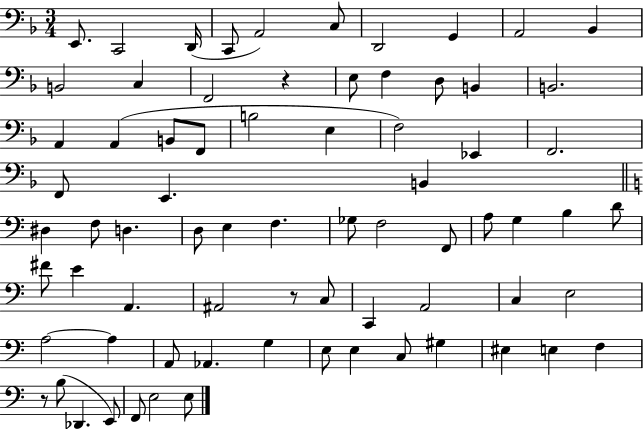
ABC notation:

X:1
T:
M:3/4
L:1/8
K:F clef=bass
E,,3/2 C,,4 (D,,/2 | C,, A,,4) C, | D,,4 G,,2 | A,,4 B,,2 |
=B,,4 C,2 | F,,4 z2 | E, F,2 D, =B,,2 | =B,,6 |
A,,2 (A,,2 =B,, F,, | =B,4 E,2 | F,4) _E,,2 | F,,6 |
F,, E,,3 =B,,2 ||
K:Am clef=bass
^D,2 F, =D,3 | D, E,2 F,3 | _G, F,4 F,, | A, G,2 B,2 D |
^F E2 A,,3 | ^A,,4 z C, | C,,2 A,,4 | C,2 E,4 |
A,4- A,2 | A,, _A,,3 G,2 | E, E,2 C, ^G,2 | ^E,2 =E,2 F,2 |
z (B, _D,,3 E,,) | F,, E,4 E, |]